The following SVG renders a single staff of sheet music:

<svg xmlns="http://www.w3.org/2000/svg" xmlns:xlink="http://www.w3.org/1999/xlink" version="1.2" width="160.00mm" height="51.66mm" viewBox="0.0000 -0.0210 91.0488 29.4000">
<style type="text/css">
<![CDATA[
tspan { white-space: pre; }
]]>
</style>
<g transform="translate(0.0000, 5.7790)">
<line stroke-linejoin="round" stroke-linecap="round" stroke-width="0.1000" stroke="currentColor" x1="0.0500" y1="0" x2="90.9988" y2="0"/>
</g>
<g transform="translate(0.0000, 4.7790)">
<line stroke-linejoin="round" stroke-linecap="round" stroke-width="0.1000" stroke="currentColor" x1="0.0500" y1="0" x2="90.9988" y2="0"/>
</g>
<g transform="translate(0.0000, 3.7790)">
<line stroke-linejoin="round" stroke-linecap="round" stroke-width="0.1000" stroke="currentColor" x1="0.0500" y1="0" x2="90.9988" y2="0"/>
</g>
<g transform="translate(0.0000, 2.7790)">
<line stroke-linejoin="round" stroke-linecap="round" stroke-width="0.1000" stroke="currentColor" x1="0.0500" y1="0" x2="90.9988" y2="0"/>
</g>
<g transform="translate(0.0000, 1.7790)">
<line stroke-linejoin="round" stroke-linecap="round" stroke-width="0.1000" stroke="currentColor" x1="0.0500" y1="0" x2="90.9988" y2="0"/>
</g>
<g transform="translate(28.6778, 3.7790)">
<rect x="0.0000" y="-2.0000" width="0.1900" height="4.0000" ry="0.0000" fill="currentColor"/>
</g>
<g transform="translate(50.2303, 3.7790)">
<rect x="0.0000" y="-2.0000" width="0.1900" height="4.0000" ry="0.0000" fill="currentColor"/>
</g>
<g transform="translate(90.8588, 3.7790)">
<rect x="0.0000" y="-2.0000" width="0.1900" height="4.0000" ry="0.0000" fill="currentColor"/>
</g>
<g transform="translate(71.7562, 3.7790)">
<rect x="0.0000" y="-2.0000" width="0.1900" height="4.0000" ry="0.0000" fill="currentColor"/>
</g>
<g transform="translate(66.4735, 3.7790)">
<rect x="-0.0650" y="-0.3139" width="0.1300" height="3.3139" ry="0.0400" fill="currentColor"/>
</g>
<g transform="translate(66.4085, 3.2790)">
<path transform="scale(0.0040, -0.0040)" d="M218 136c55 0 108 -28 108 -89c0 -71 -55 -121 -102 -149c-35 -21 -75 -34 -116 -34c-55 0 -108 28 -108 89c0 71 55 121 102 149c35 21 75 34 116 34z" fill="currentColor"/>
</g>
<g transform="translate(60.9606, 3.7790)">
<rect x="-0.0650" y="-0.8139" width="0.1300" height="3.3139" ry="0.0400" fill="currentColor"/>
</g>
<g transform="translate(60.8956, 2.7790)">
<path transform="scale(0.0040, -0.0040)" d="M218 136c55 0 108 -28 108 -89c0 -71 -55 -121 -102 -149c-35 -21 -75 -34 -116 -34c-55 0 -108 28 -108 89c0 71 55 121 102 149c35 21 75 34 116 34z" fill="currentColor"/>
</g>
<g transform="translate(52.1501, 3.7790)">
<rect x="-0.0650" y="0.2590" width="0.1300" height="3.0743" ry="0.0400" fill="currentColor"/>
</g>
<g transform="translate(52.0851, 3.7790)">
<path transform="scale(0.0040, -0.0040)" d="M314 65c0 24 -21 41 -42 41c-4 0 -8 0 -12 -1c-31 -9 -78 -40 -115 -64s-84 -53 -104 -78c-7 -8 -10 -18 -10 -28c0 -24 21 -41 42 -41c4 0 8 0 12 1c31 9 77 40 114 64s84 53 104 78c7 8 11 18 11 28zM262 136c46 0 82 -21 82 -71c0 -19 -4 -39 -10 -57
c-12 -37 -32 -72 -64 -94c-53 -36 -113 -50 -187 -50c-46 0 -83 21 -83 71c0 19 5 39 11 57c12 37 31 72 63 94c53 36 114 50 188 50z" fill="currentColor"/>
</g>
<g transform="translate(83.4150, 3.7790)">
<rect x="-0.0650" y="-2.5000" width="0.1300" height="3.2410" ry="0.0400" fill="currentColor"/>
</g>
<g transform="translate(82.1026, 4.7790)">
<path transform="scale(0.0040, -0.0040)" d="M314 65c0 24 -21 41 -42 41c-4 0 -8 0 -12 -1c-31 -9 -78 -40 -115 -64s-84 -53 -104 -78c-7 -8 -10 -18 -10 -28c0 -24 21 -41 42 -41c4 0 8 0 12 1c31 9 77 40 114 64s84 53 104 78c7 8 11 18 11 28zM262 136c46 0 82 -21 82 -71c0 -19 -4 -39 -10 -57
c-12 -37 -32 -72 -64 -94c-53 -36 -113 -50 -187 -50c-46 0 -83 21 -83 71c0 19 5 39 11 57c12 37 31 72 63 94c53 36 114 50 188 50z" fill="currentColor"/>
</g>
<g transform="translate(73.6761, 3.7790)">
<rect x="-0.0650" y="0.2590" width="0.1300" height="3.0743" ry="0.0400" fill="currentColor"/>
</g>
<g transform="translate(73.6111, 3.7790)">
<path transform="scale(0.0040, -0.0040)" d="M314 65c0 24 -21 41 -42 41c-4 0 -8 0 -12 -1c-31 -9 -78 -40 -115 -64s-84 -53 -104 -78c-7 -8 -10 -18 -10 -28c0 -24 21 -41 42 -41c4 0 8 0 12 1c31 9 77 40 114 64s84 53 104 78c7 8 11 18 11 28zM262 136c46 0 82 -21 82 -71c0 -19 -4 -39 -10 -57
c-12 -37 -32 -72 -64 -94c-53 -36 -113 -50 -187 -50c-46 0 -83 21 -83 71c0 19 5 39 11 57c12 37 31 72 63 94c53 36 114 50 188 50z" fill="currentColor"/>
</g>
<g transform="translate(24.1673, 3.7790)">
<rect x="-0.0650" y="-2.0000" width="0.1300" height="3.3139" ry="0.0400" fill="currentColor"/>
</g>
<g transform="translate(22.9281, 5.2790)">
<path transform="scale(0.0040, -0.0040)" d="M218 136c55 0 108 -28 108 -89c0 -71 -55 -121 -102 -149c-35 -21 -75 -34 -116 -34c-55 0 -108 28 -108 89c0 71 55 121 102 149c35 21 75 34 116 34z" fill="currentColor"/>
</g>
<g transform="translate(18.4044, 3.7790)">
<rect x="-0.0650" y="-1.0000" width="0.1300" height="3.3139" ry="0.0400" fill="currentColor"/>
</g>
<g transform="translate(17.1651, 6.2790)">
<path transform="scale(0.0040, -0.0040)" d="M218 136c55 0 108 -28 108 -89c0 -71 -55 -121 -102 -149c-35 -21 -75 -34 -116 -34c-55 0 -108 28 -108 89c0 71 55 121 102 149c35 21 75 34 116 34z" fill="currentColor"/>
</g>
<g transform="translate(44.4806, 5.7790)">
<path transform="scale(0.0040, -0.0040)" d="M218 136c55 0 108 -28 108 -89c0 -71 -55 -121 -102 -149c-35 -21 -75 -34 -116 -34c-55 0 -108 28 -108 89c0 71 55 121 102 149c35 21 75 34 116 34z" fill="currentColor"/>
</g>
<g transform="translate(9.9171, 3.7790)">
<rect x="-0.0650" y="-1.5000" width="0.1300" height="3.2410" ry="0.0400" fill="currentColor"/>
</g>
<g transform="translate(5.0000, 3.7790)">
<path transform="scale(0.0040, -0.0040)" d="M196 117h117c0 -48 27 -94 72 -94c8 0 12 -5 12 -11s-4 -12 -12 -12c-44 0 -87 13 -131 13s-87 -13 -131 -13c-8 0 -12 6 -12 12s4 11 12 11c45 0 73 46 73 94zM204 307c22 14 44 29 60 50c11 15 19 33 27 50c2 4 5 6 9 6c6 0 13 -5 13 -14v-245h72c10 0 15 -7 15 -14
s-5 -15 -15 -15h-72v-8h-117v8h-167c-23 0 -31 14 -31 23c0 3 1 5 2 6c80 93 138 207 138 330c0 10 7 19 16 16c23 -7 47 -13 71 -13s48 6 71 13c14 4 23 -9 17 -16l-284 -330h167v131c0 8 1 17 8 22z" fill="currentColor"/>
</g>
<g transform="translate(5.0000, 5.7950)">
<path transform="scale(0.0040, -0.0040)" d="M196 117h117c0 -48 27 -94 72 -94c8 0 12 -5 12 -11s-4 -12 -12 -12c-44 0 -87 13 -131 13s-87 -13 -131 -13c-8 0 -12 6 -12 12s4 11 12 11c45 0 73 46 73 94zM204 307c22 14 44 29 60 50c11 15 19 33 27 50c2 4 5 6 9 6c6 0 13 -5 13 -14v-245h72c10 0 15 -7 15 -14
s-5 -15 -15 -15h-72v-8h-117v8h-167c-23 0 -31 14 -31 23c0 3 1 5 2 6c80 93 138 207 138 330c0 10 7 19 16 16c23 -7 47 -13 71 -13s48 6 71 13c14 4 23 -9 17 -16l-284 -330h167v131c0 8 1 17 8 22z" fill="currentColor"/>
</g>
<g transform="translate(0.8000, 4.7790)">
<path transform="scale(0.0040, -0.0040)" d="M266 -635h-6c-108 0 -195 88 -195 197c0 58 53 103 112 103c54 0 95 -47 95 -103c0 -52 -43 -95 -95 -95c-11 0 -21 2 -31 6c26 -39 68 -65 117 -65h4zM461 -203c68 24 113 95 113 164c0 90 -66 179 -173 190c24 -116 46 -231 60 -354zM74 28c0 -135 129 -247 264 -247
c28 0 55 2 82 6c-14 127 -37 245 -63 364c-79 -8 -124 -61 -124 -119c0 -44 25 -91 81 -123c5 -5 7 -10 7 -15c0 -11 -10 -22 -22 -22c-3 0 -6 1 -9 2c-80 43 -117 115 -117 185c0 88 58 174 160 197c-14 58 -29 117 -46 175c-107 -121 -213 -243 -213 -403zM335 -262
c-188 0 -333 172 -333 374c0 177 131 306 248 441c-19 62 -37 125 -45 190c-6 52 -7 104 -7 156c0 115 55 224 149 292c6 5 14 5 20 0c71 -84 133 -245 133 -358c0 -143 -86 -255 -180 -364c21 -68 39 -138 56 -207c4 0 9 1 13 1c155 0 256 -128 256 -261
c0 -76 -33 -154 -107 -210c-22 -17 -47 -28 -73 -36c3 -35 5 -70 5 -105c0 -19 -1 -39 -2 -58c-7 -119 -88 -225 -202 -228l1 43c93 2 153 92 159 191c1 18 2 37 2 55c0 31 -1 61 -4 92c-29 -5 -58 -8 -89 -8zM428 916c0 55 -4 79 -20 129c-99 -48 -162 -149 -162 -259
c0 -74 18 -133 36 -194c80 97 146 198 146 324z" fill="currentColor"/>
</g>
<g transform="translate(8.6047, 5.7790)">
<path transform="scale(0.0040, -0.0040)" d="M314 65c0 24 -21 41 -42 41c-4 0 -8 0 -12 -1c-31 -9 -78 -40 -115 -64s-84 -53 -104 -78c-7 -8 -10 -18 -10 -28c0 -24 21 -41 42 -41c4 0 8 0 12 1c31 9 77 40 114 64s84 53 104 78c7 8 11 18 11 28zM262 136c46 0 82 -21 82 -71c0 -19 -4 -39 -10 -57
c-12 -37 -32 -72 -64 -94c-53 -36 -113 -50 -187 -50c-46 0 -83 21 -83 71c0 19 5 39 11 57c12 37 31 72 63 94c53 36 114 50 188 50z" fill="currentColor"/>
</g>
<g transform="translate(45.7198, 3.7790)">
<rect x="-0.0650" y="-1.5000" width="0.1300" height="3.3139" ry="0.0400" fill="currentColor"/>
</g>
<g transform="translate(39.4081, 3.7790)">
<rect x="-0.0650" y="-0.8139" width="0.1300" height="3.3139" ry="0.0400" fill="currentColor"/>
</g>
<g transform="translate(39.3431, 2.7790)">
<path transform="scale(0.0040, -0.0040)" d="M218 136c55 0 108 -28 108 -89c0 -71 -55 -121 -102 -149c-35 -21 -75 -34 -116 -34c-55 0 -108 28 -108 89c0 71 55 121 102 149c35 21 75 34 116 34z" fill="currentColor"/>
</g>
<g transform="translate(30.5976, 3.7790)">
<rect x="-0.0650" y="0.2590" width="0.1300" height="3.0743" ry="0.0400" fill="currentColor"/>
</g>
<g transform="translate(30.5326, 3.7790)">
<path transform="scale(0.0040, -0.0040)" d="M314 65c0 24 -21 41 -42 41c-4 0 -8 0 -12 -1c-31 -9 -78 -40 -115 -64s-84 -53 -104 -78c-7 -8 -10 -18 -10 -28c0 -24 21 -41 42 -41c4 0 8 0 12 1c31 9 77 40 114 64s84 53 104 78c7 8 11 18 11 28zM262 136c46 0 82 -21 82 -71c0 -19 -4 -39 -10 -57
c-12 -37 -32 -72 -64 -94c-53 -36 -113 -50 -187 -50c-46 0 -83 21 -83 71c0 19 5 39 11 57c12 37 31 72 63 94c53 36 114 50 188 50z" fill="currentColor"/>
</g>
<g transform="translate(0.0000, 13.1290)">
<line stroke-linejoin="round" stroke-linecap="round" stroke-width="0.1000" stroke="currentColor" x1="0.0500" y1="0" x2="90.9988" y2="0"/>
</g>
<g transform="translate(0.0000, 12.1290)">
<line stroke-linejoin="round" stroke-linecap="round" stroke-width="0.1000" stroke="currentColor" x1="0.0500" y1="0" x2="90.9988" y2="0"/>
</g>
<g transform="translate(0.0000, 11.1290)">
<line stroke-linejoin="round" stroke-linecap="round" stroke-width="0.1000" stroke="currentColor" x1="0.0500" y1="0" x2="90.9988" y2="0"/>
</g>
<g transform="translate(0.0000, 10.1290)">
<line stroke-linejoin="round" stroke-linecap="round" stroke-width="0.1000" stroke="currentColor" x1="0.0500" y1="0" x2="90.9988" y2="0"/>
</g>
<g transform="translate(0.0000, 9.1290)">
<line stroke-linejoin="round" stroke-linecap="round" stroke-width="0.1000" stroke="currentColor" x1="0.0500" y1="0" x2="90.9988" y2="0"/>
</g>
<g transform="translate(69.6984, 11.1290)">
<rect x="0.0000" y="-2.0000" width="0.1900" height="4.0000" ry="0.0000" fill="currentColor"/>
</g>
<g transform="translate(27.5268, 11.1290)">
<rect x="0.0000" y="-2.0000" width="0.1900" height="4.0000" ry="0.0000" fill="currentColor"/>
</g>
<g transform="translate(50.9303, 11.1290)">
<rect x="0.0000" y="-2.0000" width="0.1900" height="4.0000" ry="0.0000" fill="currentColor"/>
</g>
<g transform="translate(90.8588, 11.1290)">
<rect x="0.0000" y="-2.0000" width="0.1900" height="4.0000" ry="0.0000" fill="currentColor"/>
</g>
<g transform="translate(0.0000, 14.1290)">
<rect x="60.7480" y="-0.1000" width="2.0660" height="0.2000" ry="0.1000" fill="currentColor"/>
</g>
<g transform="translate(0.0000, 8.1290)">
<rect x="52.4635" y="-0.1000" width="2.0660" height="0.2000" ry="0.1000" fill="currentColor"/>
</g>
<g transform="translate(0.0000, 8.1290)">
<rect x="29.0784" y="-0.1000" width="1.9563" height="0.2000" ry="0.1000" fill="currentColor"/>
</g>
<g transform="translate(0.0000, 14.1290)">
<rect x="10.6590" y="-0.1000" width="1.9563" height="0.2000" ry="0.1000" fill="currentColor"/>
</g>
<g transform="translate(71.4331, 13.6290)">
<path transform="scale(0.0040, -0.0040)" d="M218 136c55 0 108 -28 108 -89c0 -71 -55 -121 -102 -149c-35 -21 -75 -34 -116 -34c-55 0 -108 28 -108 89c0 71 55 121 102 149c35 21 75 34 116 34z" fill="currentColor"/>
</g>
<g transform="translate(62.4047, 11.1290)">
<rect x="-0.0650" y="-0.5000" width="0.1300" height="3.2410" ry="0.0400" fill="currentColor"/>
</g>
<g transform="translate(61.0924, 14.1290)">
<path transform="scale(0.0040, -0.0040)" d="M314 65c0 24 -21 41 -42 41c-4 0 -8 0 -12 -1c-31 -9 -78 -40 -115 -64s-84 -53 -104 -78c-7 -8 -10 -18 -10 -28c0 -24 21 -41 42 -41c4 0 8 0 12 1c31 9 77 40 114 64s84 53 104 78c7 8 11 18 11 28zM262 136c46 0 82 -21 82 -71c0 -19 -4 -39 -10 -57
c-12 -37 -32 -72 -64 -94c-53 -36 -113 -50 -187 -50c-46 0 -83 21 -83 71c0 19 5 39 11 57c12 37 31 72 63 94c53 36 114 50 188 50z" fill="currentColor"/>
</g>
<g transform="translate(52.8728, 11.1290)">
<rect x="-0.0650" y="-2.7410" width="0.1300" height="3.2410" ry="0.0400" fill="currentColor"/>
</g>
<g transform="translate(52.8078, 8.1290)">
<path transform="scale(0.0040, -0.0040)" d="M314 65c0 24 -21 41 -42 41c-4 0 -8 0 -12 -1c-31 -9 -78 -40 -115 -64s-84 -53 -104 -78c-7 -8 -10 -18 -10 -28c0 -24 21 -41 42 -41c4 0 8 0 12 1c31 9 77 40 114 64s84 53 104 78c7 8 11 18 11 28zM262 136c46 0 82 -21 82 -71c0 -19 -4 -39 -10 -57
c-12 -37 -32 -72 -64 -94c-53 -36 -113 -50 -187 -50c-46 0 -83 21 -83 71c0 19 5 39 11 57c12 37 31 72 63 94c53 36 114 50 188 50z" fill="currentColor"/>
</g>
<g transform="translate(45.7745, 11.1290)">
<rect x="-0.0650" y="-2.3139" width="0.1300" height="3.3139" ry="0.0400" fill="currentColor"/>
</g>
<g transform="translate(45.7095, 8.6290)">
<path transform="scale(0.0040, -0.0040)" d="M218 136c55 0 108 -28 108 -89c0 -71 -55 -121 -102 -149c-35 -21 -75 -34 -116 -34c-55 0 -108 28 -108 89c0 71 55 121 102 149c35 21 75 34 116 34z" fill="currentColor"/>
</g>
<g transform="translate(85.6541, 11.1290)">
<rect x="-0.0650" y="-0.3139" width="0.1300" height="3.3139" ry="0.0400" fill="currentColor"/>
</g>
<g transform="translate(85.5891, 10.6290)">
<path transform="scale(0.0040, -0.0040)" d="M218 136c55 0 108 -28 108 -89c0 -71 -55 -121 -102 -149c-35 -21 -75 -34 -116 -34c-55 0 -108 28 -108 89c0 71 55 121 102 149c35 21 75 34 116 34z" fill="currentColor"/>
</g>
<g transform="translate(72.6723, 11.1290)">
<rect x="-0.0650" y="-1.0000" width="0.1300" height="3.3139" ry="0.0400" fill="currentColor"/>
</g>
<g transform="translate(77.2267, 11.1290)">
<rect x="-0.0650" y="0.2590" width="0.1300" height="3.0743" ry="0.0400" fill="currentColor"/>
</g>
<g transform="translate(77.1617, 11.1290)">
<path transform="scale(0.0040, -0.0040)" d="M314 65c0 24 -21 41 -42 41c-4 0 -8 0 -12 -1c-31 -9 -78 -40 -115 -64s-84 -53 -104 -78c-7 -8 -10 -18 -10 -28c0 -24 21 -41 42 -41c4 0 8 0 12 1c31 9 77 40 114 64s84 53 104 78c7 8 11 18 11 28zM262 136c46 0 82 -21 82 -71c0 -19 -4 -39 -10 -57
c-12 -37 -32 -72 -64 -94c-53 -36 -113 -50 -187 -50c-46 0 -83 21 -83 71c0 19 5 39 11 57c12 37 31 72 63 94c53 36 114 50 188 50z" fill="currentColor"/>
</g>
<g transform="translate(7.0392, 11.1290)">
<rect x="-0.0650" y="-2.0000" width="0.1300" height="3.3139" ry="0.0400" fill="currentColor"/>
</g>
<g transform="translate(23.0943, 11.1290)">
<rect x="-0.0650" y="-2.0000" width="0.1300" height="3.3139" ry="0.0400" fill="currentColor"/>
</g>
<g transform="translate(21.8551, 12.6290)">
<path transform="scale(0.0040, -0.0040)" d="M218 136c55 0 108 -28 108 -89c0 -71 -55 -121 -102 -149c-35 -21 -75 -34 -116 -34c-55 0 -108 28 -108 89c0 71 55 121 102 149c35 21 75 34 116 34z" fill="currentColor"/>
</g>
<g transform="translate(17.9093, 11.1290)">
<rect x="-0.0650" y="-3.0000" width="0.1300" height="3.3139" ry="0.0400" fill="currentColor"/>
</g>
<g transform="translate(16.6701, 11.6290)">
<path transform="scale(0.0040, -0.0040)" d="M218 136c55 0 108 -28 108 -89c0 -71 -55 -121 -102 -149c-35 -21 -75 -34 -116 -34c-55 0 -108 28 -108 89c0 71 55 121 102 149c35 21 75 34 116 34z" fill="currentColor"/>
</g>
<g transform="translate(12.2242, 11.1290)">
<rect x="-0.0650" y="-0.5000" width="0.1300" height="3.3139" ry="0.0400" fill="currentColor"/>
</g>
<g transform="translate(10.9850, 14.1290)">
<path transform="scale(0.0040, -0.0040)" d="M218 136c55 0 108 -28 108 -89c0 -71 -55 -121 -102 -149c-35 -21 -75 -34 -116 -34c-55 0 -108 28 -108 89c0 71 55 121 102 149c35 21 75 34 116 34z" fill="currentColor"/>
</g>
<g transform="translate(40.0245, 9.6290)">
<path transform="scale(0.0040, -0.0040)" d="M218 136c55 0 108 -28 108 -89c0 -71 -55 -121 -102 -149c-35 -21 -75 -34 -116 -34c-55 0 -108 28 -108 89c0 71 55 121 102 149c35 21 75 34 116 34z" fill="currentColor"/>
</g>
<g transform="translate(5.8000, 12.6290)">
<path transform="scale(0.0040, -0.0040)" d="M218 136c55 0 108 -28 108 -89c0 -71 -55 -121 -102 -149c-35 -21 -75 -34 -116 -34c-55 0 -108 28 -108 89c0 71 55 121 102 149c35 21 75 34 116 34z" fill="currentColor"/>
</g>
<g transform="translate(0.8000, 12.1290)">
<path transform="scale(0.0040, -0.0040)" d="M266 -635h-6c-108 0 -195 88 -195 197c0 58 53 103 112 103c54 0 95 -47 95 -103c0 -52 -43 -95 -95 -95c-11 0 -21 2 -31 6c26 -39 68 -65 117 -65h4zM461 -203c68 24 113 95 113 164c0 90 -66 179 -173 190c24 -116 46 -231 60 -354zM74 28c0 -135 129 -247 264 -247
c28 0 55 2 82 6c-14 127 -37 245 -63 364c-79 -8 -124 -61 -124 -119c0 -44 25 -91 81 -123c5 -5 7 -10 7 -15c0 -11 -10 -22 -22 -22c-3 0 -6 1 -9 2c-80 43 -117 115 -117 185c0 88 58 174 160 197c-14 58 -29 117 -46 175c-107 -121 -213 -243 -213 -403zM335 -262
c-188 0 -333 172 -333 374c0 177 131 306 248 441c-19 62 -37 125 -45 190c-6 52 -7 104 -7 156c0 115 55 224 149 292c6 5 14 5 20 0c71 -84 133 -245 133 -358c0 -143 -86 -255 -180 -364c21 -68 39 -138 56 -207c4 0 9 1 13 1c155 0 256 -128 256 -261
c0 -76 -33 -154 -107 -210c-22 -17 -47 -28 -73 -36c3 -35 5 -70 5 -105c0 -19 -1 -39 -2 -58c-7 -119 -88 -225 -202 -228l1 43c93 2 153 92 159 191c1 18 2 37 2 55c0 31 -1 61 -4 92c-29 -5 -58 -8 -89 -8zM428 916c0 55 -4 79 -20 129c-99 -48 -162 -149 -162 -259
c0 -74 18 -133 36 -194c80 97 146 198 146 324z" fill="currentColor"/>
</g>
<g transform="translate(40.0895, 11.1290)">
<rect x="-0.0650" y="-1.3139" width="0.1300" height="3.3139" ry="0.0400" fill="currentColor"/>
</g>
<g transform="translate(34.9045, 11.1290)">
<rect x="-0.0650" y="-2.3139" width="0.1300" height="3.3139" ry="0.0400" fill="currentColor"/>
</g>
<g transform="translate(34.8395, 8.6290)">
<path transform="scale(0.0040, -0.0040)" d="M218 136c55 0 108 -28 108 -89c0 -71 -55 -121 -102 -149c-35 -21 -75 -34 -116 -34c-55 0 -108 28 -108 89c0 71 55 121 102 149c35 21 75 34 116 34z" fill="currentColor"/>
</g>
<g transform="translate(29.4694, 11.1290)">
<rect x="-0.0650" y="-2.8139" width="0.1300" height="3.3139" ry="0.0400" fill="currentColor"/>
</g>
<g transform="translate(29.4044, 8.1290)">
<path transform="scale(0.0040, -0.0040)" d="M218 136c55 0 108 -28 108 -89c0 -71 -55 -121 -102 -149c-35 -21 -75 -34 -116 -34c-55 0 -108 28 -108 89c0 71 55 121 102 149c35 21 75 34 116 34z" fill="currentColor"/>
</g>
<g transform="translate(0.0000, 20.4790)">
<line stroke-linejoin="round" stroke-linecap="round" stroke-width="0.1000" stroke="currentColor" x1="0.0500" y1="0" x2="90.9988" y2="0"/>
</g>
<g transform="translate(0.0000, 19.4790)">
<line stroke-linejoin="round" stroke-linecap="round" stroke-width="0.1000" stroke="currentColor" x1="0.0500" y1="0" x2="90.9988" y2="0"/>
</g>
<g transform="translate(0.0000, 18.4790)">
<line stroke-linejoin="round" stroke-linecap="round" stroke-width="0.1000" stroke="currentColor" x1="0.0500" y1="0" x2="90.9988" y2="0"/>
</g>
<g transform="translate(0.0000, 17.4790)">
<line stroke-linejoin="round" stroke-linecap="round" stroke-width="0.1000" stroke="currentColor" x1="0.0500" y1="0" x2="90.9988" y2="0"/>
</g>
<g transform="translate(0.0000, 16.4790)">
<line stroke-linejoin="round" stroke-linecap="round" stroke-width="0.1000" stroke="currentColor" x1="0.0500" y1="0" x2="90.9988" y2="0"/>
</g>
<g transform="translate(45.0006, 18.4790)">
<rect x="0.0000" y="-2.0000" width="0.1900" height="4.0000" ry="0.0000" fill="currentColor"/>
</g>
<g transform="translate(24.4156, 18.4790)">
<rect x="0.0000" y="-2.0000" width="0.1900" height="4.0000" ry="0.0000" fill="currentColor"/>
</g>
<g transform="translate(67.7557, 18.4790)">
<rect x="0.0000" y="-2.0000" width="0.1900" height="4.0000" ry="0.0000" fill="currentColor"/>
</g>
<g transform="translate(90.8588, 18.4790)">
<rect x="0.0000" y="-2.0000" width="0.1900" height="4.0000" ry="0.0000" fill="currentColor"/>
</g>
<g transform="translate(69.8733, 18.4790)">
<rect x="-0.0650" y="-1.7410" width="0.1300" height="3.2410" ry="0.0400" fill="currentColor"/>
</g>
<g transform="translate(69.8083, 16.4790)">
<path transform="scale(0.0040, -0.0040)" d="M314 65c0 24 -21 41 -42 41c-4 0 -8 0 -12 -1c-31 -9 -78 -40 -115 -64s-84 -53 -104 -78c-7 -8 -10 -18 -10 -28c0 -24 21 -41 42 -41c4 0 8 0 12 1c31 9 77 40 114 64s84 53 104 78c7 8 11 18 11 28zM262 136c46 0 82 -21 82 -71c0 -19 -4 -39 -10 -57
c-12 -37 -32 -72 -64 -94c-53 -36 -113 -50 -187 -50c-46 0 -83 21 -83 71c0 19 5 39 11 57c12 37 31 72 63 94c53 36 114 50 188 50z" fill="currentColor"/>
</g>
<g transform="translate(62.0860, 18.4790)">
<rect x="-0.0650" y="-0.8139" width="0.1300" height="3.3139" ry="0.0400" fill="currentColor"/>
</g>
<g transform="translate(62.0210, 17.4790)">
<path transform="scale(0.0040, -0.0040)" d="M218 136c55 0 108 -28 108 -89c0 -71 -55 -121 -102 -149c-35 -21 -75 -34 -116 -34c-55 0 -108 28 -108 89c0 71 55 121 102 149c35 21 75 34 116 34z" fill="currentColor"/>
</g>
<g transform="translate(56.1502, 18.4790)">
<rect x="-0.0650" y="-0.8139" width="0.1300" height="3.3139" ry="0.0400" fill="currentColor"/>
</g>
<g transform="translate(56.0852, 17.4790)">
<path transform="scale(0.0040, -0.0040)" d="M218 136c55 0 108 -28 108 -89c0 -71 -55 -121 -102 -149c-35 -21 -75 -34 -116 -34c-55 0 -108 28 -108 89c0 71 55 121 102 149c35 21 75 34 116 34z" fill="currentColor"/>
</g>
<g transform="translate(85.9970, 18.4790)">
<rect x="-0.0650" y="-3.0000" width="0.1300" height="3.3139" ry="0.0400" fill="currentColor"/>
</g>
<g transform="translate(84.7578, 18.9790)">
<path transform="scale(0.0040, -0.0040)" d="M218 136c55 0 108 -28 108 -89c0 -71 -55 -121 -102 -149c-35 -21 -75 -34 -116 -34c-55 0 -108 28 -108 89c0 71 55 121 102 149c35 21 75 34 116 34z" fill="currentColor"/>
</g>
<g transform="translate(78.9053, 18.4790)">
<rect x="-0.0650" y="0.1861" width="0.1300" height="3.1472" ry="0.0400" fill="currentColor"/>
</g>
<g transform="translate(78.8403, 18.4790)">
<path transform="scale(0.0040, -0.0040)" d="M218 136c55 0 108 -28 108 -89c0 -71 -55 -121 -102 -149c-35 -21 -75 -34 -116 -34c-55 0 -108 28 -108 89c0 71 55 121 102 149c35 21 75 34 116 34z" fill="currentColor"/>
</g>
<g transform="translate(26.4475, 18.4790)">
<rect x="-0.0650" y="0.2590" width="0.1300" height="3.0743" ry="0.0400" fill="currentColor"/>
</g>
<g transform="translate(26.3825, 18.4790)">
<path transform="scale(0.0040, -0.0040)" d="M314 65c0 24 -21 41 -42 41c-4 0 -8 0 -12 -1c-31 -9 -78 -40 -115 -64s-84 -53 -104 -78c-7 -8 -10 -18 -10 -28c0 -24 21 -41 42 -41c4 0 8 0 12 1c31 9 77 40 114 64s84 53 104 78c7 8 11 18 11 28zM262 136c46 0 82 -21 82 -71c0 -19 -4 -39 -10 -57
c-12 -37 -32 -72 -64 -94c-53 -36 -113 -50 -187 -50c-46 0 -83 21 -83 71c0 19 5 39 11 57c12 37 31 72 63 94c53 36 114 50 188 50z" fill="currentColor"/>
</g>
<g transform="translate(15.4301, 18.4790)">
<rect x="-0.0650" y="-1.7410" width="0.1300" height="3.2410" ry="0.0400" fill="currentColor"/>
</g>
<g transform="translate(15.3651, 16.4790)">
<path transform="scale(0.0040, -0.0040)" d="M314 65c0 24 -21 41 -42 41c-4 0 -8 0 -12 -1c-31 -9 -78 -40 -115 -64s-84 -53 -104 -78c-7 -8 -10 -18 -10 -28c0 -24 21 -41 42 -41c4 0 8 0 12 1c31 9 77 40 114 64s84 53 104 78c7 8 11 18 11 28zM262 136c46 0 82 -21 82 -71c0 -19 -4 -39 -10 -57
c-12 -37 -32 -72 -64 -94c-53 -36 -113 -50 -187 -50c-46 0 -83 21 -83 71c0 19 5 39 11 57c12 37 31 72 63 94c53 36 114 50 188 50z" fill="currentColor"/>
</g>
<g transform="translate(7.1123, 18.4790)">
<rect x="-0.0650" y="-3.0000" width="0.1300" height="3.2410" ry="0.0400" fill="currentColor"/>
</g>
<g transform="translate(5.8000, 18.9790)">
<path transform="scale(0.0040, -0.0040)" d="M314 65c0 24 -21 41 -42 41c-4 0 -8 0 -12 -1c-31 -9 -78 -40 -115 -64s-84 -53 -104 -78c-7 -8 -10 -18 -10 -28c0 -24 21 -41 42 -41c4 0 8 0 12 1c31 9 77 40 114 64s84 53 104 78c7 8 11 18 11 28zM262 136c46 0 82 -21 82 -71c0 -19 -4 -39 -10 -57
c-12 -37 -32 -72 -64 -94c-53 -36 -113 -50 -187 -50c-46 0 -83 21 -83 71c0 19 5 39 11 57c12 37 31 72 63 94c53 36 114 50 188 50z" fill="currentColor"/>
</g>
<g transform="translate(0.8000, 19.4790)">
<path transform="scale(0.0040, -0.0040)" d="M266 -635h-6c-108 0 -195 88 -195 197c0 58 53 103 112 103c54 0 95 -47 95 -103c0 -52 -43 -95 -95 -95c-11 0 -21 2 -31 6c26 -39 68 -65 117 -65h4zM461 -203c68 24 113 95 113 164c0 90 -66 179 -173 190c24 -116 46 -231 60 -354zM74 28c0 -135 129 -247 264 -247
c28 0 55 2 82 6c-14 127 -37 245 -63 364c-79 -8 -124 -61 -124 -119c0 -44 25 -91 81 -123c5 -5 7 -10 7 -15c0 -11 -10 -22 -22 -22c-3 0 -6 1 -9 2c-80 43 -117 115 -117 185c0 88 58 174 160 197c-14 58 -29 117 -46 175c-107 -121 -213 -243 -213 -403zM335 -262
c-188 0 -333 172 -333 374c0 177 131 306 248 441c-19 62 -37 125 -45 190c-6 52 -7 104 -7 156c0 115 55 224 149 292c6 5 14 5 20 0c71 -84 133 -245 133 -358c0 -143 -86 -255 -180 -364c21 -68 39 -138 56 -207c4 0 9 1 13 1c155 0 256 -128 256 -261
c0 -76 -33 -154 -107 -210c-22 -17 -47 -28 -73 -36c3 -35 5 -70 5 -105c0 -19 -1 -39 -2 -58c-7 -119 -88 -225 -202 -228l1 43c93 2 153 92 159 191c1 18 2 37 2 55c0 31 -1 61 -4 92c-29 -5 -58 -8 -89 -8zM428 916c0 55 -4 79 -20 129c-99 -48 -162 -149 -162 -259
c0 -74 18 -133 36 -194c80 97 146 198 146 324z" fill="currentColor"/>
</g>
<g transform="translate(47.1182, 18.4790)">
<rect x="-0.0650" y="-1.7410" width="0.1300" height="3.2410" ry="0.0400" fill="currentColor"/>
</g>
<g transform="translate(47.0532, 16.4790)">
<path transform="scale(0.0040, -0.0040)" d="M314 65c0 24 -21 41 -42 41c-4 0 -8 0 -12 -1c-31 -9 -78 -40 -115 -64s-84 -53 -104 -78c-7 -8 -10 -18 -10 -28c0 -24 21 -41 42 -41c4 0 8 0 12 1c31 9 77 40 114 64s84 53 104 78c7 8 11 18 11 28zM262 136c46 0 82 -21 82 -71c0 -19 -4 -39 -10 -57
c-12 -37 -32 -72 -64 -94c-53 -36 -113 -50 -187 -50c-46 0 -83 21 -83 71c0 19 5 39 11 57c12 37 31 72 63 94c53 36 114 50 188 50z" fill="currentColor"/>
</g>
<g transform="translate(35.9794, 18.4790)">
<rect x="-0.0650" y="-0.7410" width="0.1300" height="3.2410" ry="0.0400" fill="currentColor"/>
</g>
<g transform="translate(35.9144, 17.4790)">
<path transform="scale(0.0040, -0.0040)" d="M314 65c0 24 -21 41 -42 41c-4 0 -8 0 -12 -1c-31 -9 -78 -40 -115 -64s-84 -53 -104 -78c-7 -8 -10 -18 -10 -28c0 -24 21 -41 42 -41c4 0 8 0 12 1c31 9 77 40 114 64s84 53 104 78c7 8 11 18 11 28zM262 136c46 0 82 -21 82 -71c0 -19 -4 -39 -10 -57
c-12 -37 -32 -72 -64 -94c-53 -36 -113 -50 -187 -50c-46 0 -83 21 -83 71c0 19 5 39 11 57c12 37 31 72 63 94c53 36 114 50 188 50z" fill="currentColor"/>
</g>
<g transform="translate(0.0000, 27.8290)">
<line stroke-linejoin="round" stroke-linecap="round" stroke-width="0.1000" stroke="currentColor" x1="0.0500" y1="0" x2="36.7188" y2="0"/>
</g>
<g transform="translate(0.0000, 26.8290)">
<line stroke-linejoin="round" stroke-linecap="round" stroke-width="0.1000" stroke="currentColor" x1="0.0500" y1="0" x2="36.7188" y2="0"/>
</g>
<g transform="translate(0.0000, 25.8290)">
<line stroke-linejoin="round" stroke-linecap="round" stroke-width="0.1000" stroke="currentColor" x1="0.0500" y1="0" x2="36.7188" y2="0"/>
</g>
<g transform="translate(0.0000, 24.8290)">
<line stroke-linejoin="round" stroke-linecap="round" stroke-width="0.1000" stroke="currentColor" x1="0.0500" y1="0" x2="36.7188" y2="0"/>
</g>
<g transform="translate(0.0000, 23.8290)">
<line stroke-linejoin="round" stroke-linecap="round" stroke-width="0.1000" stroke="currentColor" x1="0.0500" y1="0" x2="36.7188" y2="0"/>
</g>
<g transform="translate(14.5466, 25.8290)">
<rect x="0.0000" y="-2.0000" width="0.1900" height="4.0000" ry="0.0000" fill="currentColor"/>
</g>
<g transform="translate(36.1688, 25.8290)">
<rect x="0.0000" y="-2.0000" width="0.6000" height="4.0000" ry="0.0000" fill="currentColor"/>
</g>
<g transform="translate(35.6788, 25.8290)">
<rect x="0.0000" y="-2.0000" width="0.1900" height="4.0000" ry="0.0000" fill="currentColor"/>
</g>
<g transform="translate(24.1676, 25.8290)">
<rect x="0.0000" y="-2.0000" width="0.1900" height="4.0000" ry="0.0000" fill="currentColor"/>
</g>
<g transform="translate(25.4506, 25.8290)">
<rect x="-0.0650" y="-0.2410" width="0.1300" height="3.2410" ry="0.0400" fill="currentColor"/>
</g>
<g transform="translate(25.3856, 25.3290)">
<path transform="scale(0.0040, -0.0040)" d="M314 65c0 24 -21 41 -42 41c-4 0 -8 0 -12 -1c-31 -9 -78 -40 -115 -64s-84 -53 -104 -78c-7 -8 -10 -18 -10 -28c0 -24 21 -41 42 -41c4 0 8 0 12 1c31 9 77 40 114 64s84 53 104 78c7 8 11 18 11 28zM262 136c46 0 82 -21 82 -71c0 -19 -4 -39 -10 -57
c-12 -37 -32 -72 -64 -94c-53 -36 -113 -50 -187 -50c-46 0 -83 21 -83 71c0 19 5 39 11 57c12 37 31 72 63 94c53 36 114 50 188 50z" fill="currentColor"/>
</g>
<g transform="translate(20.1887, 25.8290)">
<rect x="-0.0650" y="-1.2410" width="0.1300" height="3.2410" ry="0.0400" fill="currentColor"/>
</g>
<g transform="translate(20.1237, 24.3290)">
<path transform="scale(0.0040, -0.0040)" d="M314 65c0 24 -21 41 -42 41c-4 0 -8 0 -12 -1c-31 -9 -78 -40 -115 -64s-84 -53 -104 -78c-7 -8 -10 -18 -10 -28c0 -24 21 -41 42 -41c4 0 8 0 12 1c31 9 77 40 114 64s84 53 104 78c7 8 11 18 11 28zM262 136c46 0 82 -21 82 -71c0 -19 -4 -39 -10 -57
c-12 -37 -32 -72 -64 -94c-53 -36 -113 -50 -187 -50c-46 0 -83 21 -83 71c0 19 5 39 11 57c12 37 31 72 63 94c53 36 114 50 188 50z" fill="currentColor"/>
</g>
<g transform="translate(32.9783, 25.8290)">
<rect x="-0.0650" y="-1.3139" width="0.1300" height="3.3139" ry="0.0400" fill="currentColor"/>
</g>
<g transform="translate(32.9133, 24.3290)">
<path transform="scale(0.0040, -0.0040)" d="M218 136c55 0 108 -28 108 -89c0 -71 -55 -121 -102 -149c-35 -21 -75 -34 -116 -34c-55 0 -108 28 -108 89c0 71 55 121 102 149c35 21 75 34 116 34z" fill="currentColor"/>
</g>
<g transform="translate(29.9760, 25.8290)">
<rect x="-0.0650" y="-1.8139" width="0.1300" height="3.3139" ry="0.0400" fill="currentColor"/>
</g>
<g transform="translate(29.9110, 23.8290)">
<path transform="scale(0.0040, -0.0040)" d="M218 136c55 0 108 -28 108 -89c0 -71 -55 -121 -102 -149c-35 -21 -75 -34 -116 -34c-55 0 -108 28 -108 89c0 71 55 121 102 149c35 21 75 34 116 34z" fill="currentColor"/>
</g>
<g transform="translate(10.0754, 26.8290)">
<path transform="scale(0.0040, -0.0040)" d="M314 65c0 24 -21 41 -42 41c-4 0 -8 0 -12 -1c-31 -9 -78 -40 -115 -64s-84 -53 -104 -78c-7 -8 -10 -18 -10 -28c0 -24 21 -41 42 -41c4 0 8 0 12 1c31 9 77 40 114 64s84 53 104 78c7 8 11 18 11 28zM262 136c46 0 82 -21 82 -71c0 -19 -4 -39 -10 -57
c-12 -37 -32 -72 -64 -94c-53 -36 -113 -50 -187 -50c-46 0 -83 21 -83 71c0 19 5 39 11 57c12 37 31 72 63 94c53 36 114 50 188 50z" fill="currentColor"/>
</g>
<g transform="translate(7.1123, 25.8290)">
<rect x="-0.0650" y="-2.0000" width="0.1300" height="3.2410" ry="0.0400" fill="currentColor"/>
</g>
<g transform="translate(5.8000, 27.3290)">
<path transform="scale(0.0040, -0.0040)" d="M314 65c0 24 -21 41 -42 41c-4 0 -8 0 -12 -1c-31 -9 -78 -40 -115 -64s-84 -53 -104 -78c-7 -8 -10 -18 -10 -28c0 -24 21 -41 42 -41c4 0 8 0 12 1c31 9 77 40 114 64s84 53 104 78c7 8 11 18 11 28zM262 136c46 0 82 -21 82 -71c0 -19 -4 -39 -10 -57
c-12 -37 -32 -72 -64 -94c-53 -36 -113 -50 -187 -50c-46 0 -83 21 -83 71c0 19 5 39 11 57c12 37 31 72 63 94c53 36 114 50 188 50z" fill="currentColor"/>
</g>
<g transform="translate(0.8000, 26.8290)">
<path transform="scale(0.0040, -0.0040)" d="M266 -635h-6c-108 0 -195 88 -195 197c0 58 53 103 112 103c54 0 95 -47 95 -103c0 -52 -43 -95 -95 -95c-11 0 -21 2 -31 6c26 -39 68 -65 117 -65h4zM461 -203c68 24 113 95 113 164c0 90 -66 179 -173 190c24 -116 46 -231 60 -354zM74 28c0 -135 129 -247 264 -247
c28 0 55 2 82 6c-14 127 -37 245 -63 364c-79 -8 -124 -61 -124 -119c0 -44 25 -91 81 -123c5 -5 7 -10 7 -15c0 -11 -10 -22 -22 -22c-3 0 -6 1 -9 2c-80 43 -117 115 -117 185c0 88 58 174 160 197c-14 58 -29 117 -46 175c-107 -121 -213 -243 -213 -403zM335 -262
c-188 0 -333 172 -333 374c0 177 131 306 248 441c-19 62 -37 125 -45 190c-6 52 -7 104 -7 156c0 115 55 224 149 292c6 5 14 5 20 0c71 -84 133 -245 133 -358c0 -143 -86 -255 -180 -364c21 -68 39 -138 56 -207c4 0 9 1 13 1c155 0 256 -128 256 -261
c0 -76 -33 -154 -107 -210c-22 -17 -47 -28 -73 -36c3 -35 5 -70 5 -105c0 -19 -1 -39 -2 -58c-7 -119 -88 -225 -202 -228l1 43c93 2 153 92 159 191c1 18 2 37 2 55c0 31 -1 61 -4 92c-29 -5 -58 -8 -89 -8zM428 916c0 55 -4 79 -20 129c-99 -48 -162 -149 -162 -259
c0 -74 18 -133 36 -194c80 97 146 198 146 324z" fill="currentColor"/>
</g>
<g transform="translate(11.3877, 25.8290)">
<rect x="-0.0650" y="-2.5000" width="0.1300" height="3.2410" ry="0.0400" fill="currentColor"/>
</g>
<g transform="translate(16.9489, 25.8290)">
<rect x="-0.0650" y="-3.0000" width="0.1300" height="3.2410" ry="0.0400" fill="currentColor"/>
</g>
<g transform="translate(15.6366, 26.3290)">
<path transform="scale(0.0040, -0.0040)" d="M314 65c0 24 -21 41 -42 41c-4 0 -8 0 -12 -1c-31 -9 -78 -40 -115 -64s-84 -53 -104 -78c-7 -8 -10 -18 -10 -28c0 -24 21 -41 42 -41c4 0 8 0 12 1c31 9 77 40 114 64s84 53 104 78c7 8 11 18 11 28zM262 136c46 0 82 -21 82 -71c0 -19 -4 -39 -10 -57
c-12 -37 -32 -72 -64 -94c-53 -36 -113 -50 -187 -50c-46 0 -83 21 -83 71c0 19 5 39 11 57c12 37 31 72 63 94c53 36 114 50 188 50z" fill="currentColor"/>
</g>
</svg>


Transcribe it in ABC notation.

X:1
T:
M:4/4
L:1/8
K:C
E4 D2 F2 | B4 d2 E2 | B4 d2 c2 | B4 G4 |
F2 C2 A2 F2 | a2 g2 e2 g2 | a4 C4 | D2 B4 c2 |
A4 f4 | B4 d4 | f4 d2 d2 | f4 B2 A2 |
F4 G4 | A4 e4 | c4 f2 e2 |]